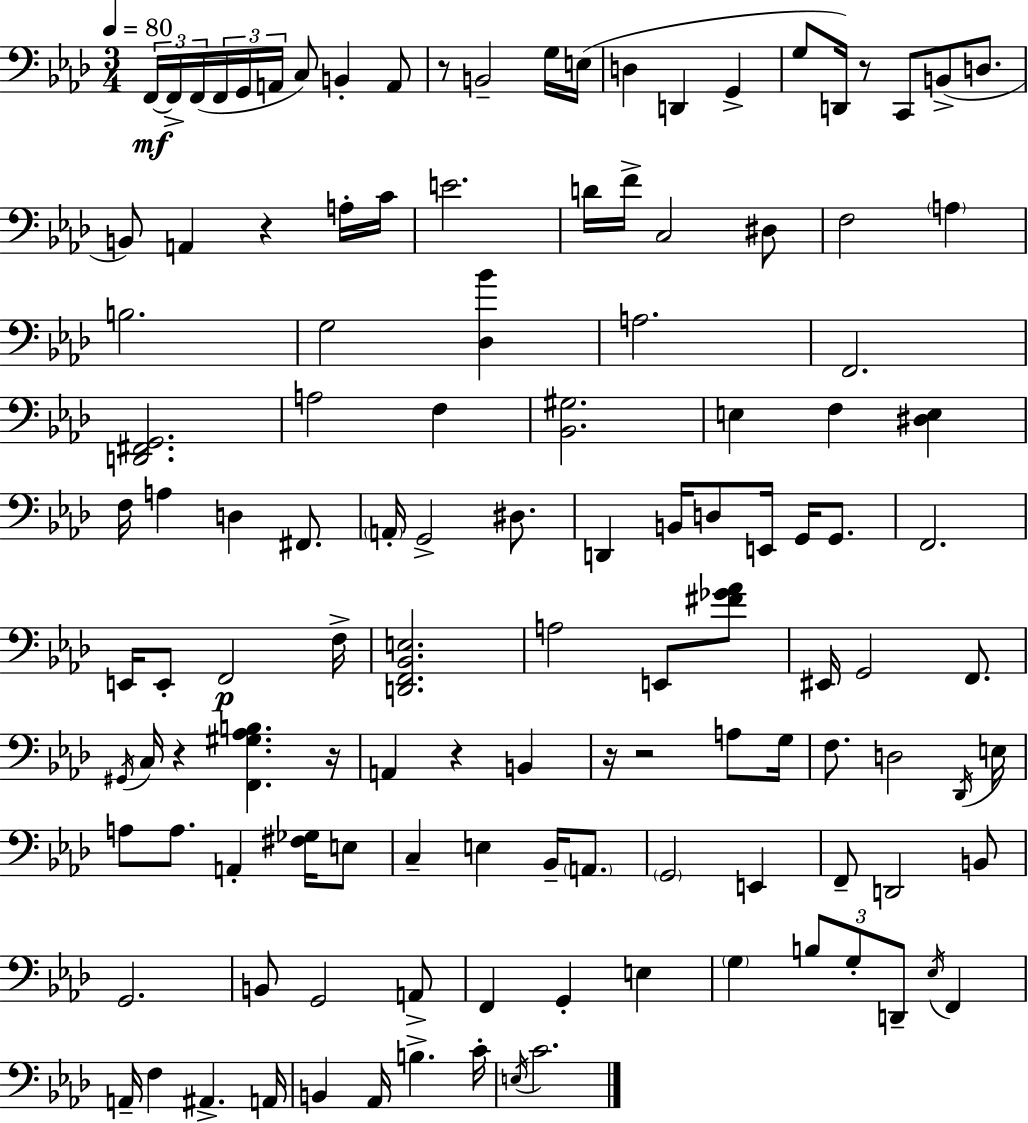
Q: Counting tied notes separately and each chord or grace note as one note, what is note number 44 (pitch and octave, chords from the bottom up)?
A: F3